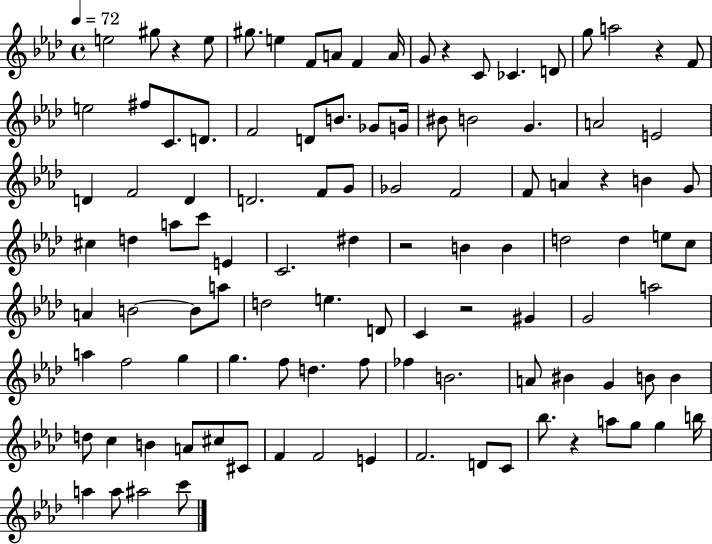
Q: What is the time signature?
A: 4/4